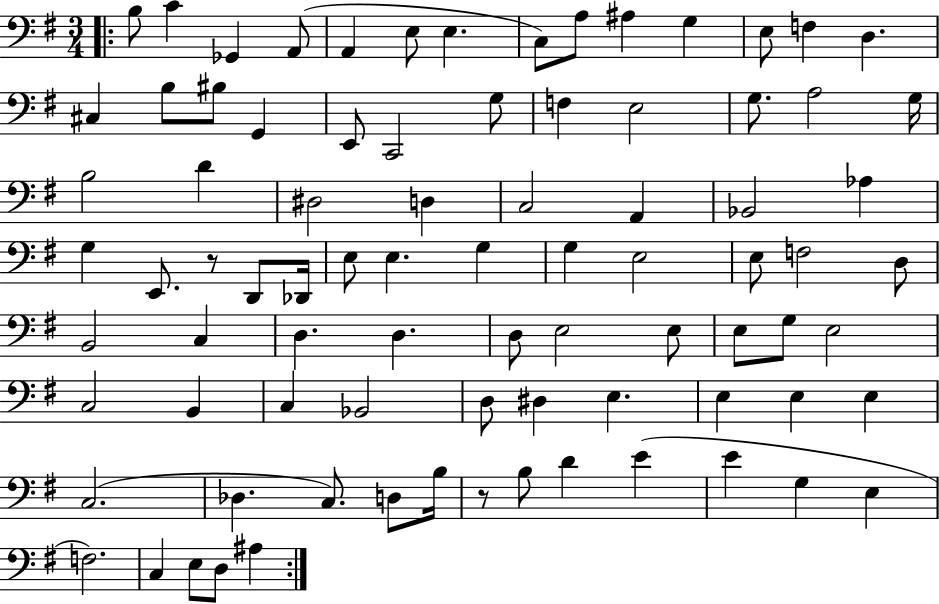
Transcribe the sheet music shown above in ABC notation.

X:1
T:
M:3/4
L:1/8
K:G clef=bass
|: B, C2 _G,,2 (A,, | A,,2 E, E,3 | C,) A, ^A,2 G,2 | E, =F,2 D,3 |
^C,2 B, ^B, G,,2 | E,, C,,4 G, | =F,2 E,4 | G,3/2 A,4 G,/2 |
B,4 D2 | ^D,4 =D,2 | C,4 A,,2 | _B,,4 _A,2 |
G,2 E,,3/2 z D,, _D,,/2 | E, E,3 G,2 | G,2 E,4 | E, =F,4 D, |
B,,4 C,2 | D,3 D,3 | D, E,4 E, | E, G, E,4 |
C,4 B,,2 | C,2 _B,,4 | D, ^D,2 E,3 | E,2 E,2 E,2 |
(C,6 | _D,3 C,3/2) =D, B,/2 | z B, D2 (E2 | E2 G,2 E,2 |
=F,6) | C,2 E, D, ^A,2 :|